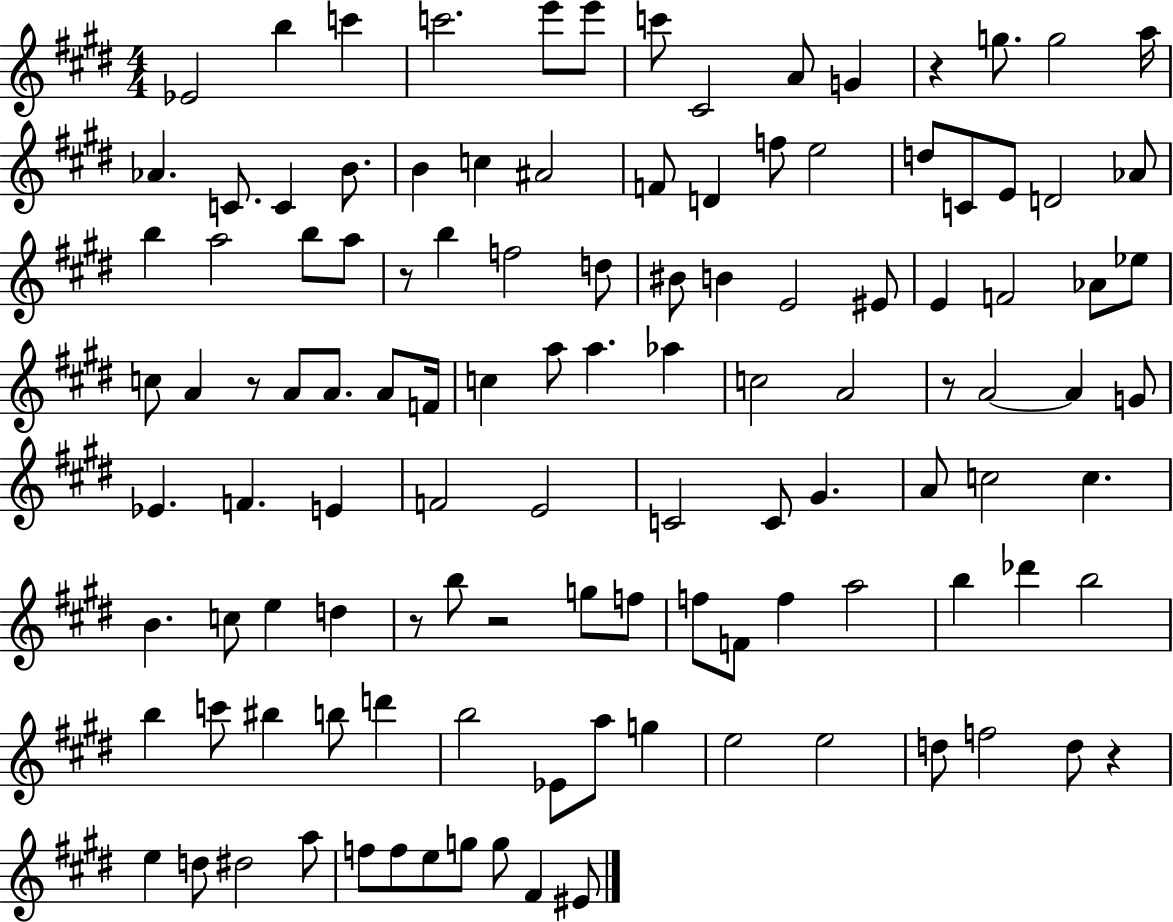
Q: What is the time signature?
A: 4/4